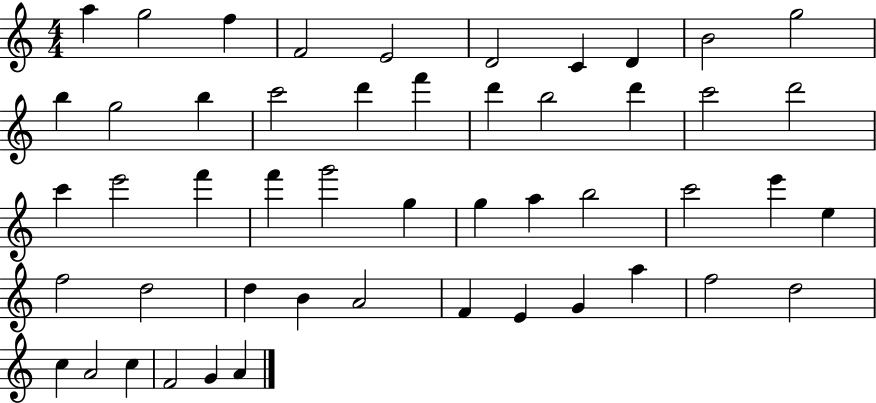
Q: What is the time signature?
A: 4/4